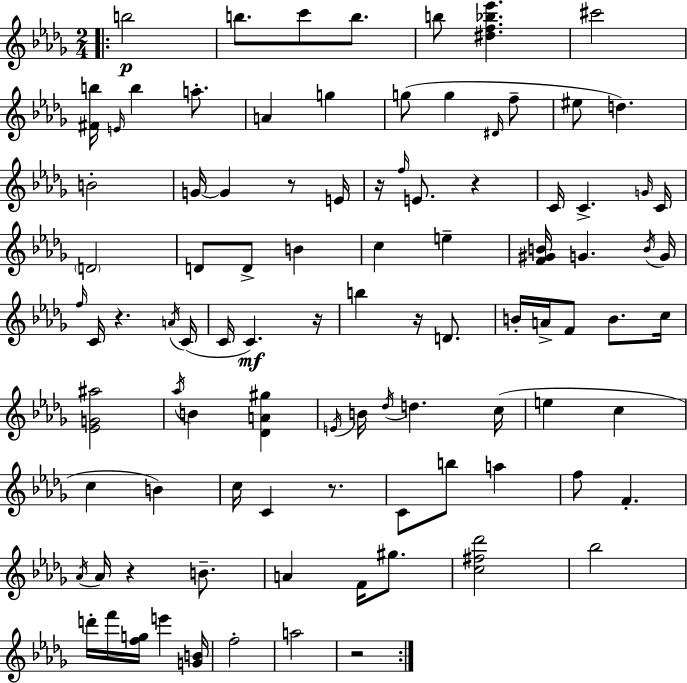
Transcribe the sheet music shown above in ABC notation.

X:1
T:
M:2/4
L:1/8
K:Bbm
|: !p!=b4 | =b3/2 c' =b3/2 | =b [^df_be']3 | ^c'4 |
[^F=b]/2 {=E/2} =b2 .=a3/2 | =A2 =g2 | (=g =g2 {^D/2} !tenuto!f | ^e =d3) |
.=B4 | =G/2- =G2 z =E/2 | z/2 {f/2} =E3/2 z2 | C/2 !accent!C3 {=G/2} C/2 |
=D4 | =D !accent!=D =B2 | c2 !tenuto!=e2 | [F^G=B]/2 =G3 {/=B/2} =G/2 |
{f/2} C/2 z3 {/=A/2} (C/2 | C/2 !mf!C3) z/2 | =b2 z/2 =D3/2 | .=B/2 !accent!=A/2 F =B3/2 c/2 |
[E=G^a]4 | {/a/2} =B2 [D=A^g]2 | {/=E/2} =B/2 {/d/2} =d3 (c/2 | =e2 c2 |
c2 =B2) | c/2 C2 z3/2 | C =b =a2 | f .F3 |
{/A/2} A/2 z2 !tenuto!=B3/2 | =A2 F/2 ^g3/2 | [c^fd']4 | b4 |
.=d'/2 f'/2 [f=g]/2 =e'2 [=G=B]/2 | .f4 | =a4 | z4 :|